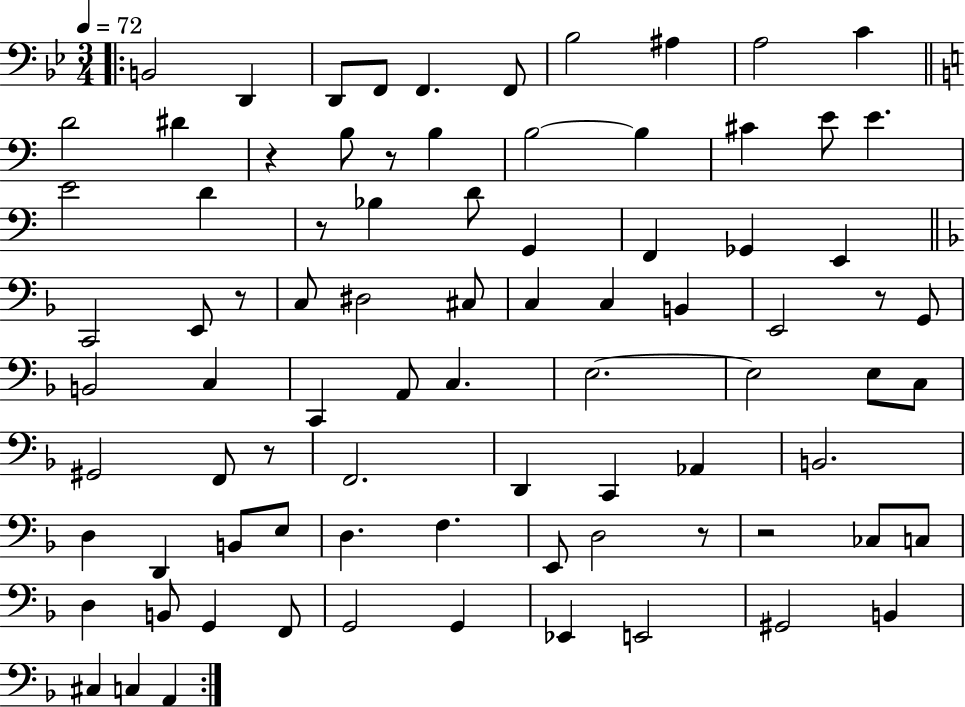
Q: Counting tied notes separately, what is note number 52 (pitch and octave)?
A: Ab2